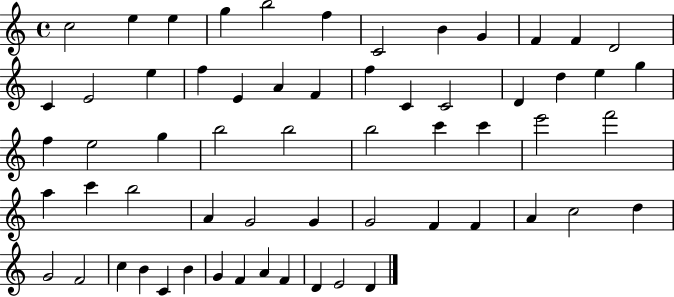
C5/h E5/q E5/q G5/q B5/h F5/q C4/h B4/q G4/q F4/q F4/q D4/h C4/q E4/h E5/q F5/q E4/q A4/q F4/q F5/q C4/q C4/h D4/q D5/q E5/q G5/q F5/q E5/h G5/q B5/h B5/h B5/h C6/q C6/q E6/h F6/h A5/q C6/q B5/h A4/q G4/h G4/q G4/h F4/q F4/q A4/q C5/h D5/q G4/h F4/h C5/q B4/q C4/q B4/q G4/q F4/q A4/q F4/q D4/q E4/h D4/q